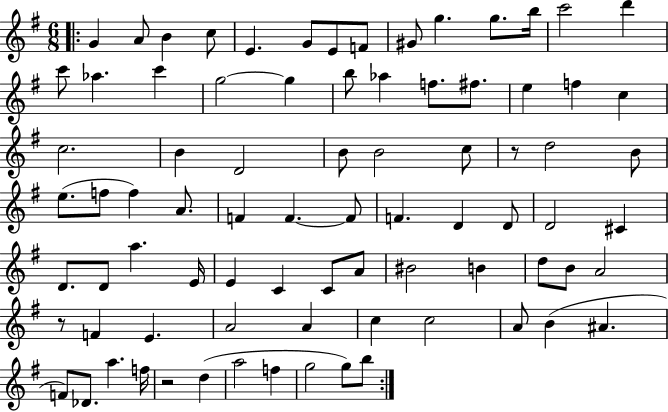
G4/q A4/e B4/q C5/e E4/q. G4/e E4/e F4/e G#4/e G5/q. G5/e. B5/s C6/h D6/q C6/e Ab5/q. C6/q G5/h G5/q B5/e Ab5/q F5/e. F#5/e. E5/q F5/q C5/q C5/h. B4/q D4/h B4/e B4/h C5/e R/e D5/h B4/e E5/e. F5/e F5/q A4/e. F4/q F4/q. F4/e F4/q. D4/q D4/e D4/h C#4/q D4/e. D4/e A5/q. E4/s E4/q C4/q C4/e A4/e B#4/h B4/q D5/e B4/e A4/h R/e F4/q E4/q. A4/h A4/q C5/q C5/h A4/e B4/q A#4/q. F4/e Db4/e. A5/q. F5/s R/h D5/q A5/h F5/q G5/h G5/e B5/e